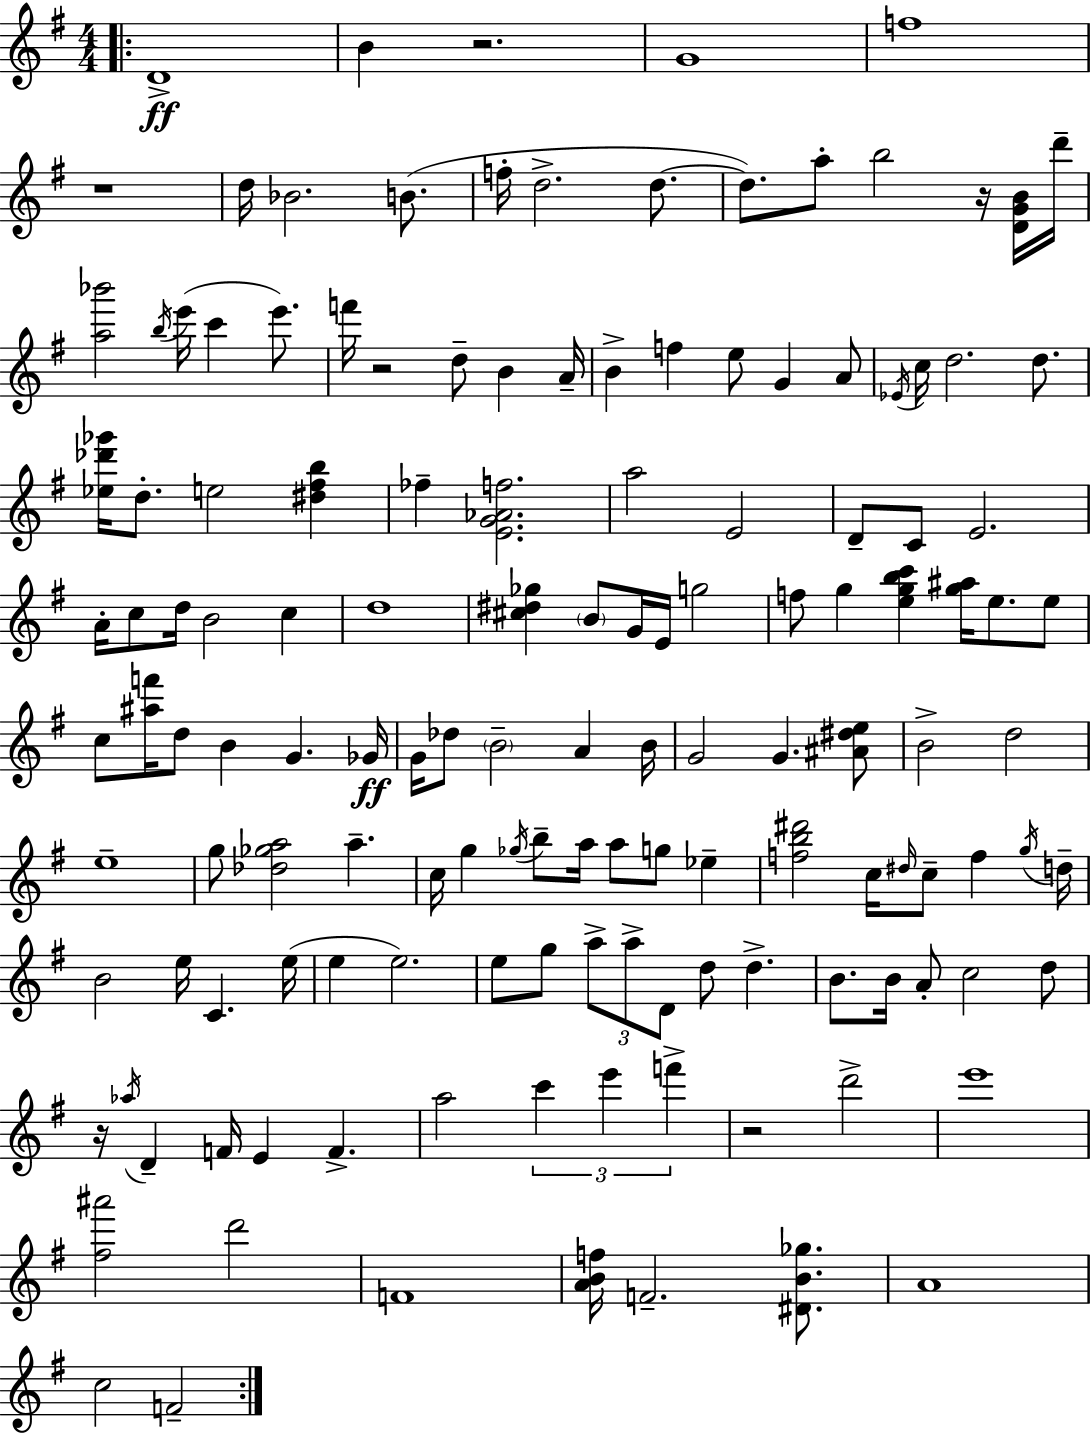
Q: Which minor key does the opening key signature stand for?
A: E minor